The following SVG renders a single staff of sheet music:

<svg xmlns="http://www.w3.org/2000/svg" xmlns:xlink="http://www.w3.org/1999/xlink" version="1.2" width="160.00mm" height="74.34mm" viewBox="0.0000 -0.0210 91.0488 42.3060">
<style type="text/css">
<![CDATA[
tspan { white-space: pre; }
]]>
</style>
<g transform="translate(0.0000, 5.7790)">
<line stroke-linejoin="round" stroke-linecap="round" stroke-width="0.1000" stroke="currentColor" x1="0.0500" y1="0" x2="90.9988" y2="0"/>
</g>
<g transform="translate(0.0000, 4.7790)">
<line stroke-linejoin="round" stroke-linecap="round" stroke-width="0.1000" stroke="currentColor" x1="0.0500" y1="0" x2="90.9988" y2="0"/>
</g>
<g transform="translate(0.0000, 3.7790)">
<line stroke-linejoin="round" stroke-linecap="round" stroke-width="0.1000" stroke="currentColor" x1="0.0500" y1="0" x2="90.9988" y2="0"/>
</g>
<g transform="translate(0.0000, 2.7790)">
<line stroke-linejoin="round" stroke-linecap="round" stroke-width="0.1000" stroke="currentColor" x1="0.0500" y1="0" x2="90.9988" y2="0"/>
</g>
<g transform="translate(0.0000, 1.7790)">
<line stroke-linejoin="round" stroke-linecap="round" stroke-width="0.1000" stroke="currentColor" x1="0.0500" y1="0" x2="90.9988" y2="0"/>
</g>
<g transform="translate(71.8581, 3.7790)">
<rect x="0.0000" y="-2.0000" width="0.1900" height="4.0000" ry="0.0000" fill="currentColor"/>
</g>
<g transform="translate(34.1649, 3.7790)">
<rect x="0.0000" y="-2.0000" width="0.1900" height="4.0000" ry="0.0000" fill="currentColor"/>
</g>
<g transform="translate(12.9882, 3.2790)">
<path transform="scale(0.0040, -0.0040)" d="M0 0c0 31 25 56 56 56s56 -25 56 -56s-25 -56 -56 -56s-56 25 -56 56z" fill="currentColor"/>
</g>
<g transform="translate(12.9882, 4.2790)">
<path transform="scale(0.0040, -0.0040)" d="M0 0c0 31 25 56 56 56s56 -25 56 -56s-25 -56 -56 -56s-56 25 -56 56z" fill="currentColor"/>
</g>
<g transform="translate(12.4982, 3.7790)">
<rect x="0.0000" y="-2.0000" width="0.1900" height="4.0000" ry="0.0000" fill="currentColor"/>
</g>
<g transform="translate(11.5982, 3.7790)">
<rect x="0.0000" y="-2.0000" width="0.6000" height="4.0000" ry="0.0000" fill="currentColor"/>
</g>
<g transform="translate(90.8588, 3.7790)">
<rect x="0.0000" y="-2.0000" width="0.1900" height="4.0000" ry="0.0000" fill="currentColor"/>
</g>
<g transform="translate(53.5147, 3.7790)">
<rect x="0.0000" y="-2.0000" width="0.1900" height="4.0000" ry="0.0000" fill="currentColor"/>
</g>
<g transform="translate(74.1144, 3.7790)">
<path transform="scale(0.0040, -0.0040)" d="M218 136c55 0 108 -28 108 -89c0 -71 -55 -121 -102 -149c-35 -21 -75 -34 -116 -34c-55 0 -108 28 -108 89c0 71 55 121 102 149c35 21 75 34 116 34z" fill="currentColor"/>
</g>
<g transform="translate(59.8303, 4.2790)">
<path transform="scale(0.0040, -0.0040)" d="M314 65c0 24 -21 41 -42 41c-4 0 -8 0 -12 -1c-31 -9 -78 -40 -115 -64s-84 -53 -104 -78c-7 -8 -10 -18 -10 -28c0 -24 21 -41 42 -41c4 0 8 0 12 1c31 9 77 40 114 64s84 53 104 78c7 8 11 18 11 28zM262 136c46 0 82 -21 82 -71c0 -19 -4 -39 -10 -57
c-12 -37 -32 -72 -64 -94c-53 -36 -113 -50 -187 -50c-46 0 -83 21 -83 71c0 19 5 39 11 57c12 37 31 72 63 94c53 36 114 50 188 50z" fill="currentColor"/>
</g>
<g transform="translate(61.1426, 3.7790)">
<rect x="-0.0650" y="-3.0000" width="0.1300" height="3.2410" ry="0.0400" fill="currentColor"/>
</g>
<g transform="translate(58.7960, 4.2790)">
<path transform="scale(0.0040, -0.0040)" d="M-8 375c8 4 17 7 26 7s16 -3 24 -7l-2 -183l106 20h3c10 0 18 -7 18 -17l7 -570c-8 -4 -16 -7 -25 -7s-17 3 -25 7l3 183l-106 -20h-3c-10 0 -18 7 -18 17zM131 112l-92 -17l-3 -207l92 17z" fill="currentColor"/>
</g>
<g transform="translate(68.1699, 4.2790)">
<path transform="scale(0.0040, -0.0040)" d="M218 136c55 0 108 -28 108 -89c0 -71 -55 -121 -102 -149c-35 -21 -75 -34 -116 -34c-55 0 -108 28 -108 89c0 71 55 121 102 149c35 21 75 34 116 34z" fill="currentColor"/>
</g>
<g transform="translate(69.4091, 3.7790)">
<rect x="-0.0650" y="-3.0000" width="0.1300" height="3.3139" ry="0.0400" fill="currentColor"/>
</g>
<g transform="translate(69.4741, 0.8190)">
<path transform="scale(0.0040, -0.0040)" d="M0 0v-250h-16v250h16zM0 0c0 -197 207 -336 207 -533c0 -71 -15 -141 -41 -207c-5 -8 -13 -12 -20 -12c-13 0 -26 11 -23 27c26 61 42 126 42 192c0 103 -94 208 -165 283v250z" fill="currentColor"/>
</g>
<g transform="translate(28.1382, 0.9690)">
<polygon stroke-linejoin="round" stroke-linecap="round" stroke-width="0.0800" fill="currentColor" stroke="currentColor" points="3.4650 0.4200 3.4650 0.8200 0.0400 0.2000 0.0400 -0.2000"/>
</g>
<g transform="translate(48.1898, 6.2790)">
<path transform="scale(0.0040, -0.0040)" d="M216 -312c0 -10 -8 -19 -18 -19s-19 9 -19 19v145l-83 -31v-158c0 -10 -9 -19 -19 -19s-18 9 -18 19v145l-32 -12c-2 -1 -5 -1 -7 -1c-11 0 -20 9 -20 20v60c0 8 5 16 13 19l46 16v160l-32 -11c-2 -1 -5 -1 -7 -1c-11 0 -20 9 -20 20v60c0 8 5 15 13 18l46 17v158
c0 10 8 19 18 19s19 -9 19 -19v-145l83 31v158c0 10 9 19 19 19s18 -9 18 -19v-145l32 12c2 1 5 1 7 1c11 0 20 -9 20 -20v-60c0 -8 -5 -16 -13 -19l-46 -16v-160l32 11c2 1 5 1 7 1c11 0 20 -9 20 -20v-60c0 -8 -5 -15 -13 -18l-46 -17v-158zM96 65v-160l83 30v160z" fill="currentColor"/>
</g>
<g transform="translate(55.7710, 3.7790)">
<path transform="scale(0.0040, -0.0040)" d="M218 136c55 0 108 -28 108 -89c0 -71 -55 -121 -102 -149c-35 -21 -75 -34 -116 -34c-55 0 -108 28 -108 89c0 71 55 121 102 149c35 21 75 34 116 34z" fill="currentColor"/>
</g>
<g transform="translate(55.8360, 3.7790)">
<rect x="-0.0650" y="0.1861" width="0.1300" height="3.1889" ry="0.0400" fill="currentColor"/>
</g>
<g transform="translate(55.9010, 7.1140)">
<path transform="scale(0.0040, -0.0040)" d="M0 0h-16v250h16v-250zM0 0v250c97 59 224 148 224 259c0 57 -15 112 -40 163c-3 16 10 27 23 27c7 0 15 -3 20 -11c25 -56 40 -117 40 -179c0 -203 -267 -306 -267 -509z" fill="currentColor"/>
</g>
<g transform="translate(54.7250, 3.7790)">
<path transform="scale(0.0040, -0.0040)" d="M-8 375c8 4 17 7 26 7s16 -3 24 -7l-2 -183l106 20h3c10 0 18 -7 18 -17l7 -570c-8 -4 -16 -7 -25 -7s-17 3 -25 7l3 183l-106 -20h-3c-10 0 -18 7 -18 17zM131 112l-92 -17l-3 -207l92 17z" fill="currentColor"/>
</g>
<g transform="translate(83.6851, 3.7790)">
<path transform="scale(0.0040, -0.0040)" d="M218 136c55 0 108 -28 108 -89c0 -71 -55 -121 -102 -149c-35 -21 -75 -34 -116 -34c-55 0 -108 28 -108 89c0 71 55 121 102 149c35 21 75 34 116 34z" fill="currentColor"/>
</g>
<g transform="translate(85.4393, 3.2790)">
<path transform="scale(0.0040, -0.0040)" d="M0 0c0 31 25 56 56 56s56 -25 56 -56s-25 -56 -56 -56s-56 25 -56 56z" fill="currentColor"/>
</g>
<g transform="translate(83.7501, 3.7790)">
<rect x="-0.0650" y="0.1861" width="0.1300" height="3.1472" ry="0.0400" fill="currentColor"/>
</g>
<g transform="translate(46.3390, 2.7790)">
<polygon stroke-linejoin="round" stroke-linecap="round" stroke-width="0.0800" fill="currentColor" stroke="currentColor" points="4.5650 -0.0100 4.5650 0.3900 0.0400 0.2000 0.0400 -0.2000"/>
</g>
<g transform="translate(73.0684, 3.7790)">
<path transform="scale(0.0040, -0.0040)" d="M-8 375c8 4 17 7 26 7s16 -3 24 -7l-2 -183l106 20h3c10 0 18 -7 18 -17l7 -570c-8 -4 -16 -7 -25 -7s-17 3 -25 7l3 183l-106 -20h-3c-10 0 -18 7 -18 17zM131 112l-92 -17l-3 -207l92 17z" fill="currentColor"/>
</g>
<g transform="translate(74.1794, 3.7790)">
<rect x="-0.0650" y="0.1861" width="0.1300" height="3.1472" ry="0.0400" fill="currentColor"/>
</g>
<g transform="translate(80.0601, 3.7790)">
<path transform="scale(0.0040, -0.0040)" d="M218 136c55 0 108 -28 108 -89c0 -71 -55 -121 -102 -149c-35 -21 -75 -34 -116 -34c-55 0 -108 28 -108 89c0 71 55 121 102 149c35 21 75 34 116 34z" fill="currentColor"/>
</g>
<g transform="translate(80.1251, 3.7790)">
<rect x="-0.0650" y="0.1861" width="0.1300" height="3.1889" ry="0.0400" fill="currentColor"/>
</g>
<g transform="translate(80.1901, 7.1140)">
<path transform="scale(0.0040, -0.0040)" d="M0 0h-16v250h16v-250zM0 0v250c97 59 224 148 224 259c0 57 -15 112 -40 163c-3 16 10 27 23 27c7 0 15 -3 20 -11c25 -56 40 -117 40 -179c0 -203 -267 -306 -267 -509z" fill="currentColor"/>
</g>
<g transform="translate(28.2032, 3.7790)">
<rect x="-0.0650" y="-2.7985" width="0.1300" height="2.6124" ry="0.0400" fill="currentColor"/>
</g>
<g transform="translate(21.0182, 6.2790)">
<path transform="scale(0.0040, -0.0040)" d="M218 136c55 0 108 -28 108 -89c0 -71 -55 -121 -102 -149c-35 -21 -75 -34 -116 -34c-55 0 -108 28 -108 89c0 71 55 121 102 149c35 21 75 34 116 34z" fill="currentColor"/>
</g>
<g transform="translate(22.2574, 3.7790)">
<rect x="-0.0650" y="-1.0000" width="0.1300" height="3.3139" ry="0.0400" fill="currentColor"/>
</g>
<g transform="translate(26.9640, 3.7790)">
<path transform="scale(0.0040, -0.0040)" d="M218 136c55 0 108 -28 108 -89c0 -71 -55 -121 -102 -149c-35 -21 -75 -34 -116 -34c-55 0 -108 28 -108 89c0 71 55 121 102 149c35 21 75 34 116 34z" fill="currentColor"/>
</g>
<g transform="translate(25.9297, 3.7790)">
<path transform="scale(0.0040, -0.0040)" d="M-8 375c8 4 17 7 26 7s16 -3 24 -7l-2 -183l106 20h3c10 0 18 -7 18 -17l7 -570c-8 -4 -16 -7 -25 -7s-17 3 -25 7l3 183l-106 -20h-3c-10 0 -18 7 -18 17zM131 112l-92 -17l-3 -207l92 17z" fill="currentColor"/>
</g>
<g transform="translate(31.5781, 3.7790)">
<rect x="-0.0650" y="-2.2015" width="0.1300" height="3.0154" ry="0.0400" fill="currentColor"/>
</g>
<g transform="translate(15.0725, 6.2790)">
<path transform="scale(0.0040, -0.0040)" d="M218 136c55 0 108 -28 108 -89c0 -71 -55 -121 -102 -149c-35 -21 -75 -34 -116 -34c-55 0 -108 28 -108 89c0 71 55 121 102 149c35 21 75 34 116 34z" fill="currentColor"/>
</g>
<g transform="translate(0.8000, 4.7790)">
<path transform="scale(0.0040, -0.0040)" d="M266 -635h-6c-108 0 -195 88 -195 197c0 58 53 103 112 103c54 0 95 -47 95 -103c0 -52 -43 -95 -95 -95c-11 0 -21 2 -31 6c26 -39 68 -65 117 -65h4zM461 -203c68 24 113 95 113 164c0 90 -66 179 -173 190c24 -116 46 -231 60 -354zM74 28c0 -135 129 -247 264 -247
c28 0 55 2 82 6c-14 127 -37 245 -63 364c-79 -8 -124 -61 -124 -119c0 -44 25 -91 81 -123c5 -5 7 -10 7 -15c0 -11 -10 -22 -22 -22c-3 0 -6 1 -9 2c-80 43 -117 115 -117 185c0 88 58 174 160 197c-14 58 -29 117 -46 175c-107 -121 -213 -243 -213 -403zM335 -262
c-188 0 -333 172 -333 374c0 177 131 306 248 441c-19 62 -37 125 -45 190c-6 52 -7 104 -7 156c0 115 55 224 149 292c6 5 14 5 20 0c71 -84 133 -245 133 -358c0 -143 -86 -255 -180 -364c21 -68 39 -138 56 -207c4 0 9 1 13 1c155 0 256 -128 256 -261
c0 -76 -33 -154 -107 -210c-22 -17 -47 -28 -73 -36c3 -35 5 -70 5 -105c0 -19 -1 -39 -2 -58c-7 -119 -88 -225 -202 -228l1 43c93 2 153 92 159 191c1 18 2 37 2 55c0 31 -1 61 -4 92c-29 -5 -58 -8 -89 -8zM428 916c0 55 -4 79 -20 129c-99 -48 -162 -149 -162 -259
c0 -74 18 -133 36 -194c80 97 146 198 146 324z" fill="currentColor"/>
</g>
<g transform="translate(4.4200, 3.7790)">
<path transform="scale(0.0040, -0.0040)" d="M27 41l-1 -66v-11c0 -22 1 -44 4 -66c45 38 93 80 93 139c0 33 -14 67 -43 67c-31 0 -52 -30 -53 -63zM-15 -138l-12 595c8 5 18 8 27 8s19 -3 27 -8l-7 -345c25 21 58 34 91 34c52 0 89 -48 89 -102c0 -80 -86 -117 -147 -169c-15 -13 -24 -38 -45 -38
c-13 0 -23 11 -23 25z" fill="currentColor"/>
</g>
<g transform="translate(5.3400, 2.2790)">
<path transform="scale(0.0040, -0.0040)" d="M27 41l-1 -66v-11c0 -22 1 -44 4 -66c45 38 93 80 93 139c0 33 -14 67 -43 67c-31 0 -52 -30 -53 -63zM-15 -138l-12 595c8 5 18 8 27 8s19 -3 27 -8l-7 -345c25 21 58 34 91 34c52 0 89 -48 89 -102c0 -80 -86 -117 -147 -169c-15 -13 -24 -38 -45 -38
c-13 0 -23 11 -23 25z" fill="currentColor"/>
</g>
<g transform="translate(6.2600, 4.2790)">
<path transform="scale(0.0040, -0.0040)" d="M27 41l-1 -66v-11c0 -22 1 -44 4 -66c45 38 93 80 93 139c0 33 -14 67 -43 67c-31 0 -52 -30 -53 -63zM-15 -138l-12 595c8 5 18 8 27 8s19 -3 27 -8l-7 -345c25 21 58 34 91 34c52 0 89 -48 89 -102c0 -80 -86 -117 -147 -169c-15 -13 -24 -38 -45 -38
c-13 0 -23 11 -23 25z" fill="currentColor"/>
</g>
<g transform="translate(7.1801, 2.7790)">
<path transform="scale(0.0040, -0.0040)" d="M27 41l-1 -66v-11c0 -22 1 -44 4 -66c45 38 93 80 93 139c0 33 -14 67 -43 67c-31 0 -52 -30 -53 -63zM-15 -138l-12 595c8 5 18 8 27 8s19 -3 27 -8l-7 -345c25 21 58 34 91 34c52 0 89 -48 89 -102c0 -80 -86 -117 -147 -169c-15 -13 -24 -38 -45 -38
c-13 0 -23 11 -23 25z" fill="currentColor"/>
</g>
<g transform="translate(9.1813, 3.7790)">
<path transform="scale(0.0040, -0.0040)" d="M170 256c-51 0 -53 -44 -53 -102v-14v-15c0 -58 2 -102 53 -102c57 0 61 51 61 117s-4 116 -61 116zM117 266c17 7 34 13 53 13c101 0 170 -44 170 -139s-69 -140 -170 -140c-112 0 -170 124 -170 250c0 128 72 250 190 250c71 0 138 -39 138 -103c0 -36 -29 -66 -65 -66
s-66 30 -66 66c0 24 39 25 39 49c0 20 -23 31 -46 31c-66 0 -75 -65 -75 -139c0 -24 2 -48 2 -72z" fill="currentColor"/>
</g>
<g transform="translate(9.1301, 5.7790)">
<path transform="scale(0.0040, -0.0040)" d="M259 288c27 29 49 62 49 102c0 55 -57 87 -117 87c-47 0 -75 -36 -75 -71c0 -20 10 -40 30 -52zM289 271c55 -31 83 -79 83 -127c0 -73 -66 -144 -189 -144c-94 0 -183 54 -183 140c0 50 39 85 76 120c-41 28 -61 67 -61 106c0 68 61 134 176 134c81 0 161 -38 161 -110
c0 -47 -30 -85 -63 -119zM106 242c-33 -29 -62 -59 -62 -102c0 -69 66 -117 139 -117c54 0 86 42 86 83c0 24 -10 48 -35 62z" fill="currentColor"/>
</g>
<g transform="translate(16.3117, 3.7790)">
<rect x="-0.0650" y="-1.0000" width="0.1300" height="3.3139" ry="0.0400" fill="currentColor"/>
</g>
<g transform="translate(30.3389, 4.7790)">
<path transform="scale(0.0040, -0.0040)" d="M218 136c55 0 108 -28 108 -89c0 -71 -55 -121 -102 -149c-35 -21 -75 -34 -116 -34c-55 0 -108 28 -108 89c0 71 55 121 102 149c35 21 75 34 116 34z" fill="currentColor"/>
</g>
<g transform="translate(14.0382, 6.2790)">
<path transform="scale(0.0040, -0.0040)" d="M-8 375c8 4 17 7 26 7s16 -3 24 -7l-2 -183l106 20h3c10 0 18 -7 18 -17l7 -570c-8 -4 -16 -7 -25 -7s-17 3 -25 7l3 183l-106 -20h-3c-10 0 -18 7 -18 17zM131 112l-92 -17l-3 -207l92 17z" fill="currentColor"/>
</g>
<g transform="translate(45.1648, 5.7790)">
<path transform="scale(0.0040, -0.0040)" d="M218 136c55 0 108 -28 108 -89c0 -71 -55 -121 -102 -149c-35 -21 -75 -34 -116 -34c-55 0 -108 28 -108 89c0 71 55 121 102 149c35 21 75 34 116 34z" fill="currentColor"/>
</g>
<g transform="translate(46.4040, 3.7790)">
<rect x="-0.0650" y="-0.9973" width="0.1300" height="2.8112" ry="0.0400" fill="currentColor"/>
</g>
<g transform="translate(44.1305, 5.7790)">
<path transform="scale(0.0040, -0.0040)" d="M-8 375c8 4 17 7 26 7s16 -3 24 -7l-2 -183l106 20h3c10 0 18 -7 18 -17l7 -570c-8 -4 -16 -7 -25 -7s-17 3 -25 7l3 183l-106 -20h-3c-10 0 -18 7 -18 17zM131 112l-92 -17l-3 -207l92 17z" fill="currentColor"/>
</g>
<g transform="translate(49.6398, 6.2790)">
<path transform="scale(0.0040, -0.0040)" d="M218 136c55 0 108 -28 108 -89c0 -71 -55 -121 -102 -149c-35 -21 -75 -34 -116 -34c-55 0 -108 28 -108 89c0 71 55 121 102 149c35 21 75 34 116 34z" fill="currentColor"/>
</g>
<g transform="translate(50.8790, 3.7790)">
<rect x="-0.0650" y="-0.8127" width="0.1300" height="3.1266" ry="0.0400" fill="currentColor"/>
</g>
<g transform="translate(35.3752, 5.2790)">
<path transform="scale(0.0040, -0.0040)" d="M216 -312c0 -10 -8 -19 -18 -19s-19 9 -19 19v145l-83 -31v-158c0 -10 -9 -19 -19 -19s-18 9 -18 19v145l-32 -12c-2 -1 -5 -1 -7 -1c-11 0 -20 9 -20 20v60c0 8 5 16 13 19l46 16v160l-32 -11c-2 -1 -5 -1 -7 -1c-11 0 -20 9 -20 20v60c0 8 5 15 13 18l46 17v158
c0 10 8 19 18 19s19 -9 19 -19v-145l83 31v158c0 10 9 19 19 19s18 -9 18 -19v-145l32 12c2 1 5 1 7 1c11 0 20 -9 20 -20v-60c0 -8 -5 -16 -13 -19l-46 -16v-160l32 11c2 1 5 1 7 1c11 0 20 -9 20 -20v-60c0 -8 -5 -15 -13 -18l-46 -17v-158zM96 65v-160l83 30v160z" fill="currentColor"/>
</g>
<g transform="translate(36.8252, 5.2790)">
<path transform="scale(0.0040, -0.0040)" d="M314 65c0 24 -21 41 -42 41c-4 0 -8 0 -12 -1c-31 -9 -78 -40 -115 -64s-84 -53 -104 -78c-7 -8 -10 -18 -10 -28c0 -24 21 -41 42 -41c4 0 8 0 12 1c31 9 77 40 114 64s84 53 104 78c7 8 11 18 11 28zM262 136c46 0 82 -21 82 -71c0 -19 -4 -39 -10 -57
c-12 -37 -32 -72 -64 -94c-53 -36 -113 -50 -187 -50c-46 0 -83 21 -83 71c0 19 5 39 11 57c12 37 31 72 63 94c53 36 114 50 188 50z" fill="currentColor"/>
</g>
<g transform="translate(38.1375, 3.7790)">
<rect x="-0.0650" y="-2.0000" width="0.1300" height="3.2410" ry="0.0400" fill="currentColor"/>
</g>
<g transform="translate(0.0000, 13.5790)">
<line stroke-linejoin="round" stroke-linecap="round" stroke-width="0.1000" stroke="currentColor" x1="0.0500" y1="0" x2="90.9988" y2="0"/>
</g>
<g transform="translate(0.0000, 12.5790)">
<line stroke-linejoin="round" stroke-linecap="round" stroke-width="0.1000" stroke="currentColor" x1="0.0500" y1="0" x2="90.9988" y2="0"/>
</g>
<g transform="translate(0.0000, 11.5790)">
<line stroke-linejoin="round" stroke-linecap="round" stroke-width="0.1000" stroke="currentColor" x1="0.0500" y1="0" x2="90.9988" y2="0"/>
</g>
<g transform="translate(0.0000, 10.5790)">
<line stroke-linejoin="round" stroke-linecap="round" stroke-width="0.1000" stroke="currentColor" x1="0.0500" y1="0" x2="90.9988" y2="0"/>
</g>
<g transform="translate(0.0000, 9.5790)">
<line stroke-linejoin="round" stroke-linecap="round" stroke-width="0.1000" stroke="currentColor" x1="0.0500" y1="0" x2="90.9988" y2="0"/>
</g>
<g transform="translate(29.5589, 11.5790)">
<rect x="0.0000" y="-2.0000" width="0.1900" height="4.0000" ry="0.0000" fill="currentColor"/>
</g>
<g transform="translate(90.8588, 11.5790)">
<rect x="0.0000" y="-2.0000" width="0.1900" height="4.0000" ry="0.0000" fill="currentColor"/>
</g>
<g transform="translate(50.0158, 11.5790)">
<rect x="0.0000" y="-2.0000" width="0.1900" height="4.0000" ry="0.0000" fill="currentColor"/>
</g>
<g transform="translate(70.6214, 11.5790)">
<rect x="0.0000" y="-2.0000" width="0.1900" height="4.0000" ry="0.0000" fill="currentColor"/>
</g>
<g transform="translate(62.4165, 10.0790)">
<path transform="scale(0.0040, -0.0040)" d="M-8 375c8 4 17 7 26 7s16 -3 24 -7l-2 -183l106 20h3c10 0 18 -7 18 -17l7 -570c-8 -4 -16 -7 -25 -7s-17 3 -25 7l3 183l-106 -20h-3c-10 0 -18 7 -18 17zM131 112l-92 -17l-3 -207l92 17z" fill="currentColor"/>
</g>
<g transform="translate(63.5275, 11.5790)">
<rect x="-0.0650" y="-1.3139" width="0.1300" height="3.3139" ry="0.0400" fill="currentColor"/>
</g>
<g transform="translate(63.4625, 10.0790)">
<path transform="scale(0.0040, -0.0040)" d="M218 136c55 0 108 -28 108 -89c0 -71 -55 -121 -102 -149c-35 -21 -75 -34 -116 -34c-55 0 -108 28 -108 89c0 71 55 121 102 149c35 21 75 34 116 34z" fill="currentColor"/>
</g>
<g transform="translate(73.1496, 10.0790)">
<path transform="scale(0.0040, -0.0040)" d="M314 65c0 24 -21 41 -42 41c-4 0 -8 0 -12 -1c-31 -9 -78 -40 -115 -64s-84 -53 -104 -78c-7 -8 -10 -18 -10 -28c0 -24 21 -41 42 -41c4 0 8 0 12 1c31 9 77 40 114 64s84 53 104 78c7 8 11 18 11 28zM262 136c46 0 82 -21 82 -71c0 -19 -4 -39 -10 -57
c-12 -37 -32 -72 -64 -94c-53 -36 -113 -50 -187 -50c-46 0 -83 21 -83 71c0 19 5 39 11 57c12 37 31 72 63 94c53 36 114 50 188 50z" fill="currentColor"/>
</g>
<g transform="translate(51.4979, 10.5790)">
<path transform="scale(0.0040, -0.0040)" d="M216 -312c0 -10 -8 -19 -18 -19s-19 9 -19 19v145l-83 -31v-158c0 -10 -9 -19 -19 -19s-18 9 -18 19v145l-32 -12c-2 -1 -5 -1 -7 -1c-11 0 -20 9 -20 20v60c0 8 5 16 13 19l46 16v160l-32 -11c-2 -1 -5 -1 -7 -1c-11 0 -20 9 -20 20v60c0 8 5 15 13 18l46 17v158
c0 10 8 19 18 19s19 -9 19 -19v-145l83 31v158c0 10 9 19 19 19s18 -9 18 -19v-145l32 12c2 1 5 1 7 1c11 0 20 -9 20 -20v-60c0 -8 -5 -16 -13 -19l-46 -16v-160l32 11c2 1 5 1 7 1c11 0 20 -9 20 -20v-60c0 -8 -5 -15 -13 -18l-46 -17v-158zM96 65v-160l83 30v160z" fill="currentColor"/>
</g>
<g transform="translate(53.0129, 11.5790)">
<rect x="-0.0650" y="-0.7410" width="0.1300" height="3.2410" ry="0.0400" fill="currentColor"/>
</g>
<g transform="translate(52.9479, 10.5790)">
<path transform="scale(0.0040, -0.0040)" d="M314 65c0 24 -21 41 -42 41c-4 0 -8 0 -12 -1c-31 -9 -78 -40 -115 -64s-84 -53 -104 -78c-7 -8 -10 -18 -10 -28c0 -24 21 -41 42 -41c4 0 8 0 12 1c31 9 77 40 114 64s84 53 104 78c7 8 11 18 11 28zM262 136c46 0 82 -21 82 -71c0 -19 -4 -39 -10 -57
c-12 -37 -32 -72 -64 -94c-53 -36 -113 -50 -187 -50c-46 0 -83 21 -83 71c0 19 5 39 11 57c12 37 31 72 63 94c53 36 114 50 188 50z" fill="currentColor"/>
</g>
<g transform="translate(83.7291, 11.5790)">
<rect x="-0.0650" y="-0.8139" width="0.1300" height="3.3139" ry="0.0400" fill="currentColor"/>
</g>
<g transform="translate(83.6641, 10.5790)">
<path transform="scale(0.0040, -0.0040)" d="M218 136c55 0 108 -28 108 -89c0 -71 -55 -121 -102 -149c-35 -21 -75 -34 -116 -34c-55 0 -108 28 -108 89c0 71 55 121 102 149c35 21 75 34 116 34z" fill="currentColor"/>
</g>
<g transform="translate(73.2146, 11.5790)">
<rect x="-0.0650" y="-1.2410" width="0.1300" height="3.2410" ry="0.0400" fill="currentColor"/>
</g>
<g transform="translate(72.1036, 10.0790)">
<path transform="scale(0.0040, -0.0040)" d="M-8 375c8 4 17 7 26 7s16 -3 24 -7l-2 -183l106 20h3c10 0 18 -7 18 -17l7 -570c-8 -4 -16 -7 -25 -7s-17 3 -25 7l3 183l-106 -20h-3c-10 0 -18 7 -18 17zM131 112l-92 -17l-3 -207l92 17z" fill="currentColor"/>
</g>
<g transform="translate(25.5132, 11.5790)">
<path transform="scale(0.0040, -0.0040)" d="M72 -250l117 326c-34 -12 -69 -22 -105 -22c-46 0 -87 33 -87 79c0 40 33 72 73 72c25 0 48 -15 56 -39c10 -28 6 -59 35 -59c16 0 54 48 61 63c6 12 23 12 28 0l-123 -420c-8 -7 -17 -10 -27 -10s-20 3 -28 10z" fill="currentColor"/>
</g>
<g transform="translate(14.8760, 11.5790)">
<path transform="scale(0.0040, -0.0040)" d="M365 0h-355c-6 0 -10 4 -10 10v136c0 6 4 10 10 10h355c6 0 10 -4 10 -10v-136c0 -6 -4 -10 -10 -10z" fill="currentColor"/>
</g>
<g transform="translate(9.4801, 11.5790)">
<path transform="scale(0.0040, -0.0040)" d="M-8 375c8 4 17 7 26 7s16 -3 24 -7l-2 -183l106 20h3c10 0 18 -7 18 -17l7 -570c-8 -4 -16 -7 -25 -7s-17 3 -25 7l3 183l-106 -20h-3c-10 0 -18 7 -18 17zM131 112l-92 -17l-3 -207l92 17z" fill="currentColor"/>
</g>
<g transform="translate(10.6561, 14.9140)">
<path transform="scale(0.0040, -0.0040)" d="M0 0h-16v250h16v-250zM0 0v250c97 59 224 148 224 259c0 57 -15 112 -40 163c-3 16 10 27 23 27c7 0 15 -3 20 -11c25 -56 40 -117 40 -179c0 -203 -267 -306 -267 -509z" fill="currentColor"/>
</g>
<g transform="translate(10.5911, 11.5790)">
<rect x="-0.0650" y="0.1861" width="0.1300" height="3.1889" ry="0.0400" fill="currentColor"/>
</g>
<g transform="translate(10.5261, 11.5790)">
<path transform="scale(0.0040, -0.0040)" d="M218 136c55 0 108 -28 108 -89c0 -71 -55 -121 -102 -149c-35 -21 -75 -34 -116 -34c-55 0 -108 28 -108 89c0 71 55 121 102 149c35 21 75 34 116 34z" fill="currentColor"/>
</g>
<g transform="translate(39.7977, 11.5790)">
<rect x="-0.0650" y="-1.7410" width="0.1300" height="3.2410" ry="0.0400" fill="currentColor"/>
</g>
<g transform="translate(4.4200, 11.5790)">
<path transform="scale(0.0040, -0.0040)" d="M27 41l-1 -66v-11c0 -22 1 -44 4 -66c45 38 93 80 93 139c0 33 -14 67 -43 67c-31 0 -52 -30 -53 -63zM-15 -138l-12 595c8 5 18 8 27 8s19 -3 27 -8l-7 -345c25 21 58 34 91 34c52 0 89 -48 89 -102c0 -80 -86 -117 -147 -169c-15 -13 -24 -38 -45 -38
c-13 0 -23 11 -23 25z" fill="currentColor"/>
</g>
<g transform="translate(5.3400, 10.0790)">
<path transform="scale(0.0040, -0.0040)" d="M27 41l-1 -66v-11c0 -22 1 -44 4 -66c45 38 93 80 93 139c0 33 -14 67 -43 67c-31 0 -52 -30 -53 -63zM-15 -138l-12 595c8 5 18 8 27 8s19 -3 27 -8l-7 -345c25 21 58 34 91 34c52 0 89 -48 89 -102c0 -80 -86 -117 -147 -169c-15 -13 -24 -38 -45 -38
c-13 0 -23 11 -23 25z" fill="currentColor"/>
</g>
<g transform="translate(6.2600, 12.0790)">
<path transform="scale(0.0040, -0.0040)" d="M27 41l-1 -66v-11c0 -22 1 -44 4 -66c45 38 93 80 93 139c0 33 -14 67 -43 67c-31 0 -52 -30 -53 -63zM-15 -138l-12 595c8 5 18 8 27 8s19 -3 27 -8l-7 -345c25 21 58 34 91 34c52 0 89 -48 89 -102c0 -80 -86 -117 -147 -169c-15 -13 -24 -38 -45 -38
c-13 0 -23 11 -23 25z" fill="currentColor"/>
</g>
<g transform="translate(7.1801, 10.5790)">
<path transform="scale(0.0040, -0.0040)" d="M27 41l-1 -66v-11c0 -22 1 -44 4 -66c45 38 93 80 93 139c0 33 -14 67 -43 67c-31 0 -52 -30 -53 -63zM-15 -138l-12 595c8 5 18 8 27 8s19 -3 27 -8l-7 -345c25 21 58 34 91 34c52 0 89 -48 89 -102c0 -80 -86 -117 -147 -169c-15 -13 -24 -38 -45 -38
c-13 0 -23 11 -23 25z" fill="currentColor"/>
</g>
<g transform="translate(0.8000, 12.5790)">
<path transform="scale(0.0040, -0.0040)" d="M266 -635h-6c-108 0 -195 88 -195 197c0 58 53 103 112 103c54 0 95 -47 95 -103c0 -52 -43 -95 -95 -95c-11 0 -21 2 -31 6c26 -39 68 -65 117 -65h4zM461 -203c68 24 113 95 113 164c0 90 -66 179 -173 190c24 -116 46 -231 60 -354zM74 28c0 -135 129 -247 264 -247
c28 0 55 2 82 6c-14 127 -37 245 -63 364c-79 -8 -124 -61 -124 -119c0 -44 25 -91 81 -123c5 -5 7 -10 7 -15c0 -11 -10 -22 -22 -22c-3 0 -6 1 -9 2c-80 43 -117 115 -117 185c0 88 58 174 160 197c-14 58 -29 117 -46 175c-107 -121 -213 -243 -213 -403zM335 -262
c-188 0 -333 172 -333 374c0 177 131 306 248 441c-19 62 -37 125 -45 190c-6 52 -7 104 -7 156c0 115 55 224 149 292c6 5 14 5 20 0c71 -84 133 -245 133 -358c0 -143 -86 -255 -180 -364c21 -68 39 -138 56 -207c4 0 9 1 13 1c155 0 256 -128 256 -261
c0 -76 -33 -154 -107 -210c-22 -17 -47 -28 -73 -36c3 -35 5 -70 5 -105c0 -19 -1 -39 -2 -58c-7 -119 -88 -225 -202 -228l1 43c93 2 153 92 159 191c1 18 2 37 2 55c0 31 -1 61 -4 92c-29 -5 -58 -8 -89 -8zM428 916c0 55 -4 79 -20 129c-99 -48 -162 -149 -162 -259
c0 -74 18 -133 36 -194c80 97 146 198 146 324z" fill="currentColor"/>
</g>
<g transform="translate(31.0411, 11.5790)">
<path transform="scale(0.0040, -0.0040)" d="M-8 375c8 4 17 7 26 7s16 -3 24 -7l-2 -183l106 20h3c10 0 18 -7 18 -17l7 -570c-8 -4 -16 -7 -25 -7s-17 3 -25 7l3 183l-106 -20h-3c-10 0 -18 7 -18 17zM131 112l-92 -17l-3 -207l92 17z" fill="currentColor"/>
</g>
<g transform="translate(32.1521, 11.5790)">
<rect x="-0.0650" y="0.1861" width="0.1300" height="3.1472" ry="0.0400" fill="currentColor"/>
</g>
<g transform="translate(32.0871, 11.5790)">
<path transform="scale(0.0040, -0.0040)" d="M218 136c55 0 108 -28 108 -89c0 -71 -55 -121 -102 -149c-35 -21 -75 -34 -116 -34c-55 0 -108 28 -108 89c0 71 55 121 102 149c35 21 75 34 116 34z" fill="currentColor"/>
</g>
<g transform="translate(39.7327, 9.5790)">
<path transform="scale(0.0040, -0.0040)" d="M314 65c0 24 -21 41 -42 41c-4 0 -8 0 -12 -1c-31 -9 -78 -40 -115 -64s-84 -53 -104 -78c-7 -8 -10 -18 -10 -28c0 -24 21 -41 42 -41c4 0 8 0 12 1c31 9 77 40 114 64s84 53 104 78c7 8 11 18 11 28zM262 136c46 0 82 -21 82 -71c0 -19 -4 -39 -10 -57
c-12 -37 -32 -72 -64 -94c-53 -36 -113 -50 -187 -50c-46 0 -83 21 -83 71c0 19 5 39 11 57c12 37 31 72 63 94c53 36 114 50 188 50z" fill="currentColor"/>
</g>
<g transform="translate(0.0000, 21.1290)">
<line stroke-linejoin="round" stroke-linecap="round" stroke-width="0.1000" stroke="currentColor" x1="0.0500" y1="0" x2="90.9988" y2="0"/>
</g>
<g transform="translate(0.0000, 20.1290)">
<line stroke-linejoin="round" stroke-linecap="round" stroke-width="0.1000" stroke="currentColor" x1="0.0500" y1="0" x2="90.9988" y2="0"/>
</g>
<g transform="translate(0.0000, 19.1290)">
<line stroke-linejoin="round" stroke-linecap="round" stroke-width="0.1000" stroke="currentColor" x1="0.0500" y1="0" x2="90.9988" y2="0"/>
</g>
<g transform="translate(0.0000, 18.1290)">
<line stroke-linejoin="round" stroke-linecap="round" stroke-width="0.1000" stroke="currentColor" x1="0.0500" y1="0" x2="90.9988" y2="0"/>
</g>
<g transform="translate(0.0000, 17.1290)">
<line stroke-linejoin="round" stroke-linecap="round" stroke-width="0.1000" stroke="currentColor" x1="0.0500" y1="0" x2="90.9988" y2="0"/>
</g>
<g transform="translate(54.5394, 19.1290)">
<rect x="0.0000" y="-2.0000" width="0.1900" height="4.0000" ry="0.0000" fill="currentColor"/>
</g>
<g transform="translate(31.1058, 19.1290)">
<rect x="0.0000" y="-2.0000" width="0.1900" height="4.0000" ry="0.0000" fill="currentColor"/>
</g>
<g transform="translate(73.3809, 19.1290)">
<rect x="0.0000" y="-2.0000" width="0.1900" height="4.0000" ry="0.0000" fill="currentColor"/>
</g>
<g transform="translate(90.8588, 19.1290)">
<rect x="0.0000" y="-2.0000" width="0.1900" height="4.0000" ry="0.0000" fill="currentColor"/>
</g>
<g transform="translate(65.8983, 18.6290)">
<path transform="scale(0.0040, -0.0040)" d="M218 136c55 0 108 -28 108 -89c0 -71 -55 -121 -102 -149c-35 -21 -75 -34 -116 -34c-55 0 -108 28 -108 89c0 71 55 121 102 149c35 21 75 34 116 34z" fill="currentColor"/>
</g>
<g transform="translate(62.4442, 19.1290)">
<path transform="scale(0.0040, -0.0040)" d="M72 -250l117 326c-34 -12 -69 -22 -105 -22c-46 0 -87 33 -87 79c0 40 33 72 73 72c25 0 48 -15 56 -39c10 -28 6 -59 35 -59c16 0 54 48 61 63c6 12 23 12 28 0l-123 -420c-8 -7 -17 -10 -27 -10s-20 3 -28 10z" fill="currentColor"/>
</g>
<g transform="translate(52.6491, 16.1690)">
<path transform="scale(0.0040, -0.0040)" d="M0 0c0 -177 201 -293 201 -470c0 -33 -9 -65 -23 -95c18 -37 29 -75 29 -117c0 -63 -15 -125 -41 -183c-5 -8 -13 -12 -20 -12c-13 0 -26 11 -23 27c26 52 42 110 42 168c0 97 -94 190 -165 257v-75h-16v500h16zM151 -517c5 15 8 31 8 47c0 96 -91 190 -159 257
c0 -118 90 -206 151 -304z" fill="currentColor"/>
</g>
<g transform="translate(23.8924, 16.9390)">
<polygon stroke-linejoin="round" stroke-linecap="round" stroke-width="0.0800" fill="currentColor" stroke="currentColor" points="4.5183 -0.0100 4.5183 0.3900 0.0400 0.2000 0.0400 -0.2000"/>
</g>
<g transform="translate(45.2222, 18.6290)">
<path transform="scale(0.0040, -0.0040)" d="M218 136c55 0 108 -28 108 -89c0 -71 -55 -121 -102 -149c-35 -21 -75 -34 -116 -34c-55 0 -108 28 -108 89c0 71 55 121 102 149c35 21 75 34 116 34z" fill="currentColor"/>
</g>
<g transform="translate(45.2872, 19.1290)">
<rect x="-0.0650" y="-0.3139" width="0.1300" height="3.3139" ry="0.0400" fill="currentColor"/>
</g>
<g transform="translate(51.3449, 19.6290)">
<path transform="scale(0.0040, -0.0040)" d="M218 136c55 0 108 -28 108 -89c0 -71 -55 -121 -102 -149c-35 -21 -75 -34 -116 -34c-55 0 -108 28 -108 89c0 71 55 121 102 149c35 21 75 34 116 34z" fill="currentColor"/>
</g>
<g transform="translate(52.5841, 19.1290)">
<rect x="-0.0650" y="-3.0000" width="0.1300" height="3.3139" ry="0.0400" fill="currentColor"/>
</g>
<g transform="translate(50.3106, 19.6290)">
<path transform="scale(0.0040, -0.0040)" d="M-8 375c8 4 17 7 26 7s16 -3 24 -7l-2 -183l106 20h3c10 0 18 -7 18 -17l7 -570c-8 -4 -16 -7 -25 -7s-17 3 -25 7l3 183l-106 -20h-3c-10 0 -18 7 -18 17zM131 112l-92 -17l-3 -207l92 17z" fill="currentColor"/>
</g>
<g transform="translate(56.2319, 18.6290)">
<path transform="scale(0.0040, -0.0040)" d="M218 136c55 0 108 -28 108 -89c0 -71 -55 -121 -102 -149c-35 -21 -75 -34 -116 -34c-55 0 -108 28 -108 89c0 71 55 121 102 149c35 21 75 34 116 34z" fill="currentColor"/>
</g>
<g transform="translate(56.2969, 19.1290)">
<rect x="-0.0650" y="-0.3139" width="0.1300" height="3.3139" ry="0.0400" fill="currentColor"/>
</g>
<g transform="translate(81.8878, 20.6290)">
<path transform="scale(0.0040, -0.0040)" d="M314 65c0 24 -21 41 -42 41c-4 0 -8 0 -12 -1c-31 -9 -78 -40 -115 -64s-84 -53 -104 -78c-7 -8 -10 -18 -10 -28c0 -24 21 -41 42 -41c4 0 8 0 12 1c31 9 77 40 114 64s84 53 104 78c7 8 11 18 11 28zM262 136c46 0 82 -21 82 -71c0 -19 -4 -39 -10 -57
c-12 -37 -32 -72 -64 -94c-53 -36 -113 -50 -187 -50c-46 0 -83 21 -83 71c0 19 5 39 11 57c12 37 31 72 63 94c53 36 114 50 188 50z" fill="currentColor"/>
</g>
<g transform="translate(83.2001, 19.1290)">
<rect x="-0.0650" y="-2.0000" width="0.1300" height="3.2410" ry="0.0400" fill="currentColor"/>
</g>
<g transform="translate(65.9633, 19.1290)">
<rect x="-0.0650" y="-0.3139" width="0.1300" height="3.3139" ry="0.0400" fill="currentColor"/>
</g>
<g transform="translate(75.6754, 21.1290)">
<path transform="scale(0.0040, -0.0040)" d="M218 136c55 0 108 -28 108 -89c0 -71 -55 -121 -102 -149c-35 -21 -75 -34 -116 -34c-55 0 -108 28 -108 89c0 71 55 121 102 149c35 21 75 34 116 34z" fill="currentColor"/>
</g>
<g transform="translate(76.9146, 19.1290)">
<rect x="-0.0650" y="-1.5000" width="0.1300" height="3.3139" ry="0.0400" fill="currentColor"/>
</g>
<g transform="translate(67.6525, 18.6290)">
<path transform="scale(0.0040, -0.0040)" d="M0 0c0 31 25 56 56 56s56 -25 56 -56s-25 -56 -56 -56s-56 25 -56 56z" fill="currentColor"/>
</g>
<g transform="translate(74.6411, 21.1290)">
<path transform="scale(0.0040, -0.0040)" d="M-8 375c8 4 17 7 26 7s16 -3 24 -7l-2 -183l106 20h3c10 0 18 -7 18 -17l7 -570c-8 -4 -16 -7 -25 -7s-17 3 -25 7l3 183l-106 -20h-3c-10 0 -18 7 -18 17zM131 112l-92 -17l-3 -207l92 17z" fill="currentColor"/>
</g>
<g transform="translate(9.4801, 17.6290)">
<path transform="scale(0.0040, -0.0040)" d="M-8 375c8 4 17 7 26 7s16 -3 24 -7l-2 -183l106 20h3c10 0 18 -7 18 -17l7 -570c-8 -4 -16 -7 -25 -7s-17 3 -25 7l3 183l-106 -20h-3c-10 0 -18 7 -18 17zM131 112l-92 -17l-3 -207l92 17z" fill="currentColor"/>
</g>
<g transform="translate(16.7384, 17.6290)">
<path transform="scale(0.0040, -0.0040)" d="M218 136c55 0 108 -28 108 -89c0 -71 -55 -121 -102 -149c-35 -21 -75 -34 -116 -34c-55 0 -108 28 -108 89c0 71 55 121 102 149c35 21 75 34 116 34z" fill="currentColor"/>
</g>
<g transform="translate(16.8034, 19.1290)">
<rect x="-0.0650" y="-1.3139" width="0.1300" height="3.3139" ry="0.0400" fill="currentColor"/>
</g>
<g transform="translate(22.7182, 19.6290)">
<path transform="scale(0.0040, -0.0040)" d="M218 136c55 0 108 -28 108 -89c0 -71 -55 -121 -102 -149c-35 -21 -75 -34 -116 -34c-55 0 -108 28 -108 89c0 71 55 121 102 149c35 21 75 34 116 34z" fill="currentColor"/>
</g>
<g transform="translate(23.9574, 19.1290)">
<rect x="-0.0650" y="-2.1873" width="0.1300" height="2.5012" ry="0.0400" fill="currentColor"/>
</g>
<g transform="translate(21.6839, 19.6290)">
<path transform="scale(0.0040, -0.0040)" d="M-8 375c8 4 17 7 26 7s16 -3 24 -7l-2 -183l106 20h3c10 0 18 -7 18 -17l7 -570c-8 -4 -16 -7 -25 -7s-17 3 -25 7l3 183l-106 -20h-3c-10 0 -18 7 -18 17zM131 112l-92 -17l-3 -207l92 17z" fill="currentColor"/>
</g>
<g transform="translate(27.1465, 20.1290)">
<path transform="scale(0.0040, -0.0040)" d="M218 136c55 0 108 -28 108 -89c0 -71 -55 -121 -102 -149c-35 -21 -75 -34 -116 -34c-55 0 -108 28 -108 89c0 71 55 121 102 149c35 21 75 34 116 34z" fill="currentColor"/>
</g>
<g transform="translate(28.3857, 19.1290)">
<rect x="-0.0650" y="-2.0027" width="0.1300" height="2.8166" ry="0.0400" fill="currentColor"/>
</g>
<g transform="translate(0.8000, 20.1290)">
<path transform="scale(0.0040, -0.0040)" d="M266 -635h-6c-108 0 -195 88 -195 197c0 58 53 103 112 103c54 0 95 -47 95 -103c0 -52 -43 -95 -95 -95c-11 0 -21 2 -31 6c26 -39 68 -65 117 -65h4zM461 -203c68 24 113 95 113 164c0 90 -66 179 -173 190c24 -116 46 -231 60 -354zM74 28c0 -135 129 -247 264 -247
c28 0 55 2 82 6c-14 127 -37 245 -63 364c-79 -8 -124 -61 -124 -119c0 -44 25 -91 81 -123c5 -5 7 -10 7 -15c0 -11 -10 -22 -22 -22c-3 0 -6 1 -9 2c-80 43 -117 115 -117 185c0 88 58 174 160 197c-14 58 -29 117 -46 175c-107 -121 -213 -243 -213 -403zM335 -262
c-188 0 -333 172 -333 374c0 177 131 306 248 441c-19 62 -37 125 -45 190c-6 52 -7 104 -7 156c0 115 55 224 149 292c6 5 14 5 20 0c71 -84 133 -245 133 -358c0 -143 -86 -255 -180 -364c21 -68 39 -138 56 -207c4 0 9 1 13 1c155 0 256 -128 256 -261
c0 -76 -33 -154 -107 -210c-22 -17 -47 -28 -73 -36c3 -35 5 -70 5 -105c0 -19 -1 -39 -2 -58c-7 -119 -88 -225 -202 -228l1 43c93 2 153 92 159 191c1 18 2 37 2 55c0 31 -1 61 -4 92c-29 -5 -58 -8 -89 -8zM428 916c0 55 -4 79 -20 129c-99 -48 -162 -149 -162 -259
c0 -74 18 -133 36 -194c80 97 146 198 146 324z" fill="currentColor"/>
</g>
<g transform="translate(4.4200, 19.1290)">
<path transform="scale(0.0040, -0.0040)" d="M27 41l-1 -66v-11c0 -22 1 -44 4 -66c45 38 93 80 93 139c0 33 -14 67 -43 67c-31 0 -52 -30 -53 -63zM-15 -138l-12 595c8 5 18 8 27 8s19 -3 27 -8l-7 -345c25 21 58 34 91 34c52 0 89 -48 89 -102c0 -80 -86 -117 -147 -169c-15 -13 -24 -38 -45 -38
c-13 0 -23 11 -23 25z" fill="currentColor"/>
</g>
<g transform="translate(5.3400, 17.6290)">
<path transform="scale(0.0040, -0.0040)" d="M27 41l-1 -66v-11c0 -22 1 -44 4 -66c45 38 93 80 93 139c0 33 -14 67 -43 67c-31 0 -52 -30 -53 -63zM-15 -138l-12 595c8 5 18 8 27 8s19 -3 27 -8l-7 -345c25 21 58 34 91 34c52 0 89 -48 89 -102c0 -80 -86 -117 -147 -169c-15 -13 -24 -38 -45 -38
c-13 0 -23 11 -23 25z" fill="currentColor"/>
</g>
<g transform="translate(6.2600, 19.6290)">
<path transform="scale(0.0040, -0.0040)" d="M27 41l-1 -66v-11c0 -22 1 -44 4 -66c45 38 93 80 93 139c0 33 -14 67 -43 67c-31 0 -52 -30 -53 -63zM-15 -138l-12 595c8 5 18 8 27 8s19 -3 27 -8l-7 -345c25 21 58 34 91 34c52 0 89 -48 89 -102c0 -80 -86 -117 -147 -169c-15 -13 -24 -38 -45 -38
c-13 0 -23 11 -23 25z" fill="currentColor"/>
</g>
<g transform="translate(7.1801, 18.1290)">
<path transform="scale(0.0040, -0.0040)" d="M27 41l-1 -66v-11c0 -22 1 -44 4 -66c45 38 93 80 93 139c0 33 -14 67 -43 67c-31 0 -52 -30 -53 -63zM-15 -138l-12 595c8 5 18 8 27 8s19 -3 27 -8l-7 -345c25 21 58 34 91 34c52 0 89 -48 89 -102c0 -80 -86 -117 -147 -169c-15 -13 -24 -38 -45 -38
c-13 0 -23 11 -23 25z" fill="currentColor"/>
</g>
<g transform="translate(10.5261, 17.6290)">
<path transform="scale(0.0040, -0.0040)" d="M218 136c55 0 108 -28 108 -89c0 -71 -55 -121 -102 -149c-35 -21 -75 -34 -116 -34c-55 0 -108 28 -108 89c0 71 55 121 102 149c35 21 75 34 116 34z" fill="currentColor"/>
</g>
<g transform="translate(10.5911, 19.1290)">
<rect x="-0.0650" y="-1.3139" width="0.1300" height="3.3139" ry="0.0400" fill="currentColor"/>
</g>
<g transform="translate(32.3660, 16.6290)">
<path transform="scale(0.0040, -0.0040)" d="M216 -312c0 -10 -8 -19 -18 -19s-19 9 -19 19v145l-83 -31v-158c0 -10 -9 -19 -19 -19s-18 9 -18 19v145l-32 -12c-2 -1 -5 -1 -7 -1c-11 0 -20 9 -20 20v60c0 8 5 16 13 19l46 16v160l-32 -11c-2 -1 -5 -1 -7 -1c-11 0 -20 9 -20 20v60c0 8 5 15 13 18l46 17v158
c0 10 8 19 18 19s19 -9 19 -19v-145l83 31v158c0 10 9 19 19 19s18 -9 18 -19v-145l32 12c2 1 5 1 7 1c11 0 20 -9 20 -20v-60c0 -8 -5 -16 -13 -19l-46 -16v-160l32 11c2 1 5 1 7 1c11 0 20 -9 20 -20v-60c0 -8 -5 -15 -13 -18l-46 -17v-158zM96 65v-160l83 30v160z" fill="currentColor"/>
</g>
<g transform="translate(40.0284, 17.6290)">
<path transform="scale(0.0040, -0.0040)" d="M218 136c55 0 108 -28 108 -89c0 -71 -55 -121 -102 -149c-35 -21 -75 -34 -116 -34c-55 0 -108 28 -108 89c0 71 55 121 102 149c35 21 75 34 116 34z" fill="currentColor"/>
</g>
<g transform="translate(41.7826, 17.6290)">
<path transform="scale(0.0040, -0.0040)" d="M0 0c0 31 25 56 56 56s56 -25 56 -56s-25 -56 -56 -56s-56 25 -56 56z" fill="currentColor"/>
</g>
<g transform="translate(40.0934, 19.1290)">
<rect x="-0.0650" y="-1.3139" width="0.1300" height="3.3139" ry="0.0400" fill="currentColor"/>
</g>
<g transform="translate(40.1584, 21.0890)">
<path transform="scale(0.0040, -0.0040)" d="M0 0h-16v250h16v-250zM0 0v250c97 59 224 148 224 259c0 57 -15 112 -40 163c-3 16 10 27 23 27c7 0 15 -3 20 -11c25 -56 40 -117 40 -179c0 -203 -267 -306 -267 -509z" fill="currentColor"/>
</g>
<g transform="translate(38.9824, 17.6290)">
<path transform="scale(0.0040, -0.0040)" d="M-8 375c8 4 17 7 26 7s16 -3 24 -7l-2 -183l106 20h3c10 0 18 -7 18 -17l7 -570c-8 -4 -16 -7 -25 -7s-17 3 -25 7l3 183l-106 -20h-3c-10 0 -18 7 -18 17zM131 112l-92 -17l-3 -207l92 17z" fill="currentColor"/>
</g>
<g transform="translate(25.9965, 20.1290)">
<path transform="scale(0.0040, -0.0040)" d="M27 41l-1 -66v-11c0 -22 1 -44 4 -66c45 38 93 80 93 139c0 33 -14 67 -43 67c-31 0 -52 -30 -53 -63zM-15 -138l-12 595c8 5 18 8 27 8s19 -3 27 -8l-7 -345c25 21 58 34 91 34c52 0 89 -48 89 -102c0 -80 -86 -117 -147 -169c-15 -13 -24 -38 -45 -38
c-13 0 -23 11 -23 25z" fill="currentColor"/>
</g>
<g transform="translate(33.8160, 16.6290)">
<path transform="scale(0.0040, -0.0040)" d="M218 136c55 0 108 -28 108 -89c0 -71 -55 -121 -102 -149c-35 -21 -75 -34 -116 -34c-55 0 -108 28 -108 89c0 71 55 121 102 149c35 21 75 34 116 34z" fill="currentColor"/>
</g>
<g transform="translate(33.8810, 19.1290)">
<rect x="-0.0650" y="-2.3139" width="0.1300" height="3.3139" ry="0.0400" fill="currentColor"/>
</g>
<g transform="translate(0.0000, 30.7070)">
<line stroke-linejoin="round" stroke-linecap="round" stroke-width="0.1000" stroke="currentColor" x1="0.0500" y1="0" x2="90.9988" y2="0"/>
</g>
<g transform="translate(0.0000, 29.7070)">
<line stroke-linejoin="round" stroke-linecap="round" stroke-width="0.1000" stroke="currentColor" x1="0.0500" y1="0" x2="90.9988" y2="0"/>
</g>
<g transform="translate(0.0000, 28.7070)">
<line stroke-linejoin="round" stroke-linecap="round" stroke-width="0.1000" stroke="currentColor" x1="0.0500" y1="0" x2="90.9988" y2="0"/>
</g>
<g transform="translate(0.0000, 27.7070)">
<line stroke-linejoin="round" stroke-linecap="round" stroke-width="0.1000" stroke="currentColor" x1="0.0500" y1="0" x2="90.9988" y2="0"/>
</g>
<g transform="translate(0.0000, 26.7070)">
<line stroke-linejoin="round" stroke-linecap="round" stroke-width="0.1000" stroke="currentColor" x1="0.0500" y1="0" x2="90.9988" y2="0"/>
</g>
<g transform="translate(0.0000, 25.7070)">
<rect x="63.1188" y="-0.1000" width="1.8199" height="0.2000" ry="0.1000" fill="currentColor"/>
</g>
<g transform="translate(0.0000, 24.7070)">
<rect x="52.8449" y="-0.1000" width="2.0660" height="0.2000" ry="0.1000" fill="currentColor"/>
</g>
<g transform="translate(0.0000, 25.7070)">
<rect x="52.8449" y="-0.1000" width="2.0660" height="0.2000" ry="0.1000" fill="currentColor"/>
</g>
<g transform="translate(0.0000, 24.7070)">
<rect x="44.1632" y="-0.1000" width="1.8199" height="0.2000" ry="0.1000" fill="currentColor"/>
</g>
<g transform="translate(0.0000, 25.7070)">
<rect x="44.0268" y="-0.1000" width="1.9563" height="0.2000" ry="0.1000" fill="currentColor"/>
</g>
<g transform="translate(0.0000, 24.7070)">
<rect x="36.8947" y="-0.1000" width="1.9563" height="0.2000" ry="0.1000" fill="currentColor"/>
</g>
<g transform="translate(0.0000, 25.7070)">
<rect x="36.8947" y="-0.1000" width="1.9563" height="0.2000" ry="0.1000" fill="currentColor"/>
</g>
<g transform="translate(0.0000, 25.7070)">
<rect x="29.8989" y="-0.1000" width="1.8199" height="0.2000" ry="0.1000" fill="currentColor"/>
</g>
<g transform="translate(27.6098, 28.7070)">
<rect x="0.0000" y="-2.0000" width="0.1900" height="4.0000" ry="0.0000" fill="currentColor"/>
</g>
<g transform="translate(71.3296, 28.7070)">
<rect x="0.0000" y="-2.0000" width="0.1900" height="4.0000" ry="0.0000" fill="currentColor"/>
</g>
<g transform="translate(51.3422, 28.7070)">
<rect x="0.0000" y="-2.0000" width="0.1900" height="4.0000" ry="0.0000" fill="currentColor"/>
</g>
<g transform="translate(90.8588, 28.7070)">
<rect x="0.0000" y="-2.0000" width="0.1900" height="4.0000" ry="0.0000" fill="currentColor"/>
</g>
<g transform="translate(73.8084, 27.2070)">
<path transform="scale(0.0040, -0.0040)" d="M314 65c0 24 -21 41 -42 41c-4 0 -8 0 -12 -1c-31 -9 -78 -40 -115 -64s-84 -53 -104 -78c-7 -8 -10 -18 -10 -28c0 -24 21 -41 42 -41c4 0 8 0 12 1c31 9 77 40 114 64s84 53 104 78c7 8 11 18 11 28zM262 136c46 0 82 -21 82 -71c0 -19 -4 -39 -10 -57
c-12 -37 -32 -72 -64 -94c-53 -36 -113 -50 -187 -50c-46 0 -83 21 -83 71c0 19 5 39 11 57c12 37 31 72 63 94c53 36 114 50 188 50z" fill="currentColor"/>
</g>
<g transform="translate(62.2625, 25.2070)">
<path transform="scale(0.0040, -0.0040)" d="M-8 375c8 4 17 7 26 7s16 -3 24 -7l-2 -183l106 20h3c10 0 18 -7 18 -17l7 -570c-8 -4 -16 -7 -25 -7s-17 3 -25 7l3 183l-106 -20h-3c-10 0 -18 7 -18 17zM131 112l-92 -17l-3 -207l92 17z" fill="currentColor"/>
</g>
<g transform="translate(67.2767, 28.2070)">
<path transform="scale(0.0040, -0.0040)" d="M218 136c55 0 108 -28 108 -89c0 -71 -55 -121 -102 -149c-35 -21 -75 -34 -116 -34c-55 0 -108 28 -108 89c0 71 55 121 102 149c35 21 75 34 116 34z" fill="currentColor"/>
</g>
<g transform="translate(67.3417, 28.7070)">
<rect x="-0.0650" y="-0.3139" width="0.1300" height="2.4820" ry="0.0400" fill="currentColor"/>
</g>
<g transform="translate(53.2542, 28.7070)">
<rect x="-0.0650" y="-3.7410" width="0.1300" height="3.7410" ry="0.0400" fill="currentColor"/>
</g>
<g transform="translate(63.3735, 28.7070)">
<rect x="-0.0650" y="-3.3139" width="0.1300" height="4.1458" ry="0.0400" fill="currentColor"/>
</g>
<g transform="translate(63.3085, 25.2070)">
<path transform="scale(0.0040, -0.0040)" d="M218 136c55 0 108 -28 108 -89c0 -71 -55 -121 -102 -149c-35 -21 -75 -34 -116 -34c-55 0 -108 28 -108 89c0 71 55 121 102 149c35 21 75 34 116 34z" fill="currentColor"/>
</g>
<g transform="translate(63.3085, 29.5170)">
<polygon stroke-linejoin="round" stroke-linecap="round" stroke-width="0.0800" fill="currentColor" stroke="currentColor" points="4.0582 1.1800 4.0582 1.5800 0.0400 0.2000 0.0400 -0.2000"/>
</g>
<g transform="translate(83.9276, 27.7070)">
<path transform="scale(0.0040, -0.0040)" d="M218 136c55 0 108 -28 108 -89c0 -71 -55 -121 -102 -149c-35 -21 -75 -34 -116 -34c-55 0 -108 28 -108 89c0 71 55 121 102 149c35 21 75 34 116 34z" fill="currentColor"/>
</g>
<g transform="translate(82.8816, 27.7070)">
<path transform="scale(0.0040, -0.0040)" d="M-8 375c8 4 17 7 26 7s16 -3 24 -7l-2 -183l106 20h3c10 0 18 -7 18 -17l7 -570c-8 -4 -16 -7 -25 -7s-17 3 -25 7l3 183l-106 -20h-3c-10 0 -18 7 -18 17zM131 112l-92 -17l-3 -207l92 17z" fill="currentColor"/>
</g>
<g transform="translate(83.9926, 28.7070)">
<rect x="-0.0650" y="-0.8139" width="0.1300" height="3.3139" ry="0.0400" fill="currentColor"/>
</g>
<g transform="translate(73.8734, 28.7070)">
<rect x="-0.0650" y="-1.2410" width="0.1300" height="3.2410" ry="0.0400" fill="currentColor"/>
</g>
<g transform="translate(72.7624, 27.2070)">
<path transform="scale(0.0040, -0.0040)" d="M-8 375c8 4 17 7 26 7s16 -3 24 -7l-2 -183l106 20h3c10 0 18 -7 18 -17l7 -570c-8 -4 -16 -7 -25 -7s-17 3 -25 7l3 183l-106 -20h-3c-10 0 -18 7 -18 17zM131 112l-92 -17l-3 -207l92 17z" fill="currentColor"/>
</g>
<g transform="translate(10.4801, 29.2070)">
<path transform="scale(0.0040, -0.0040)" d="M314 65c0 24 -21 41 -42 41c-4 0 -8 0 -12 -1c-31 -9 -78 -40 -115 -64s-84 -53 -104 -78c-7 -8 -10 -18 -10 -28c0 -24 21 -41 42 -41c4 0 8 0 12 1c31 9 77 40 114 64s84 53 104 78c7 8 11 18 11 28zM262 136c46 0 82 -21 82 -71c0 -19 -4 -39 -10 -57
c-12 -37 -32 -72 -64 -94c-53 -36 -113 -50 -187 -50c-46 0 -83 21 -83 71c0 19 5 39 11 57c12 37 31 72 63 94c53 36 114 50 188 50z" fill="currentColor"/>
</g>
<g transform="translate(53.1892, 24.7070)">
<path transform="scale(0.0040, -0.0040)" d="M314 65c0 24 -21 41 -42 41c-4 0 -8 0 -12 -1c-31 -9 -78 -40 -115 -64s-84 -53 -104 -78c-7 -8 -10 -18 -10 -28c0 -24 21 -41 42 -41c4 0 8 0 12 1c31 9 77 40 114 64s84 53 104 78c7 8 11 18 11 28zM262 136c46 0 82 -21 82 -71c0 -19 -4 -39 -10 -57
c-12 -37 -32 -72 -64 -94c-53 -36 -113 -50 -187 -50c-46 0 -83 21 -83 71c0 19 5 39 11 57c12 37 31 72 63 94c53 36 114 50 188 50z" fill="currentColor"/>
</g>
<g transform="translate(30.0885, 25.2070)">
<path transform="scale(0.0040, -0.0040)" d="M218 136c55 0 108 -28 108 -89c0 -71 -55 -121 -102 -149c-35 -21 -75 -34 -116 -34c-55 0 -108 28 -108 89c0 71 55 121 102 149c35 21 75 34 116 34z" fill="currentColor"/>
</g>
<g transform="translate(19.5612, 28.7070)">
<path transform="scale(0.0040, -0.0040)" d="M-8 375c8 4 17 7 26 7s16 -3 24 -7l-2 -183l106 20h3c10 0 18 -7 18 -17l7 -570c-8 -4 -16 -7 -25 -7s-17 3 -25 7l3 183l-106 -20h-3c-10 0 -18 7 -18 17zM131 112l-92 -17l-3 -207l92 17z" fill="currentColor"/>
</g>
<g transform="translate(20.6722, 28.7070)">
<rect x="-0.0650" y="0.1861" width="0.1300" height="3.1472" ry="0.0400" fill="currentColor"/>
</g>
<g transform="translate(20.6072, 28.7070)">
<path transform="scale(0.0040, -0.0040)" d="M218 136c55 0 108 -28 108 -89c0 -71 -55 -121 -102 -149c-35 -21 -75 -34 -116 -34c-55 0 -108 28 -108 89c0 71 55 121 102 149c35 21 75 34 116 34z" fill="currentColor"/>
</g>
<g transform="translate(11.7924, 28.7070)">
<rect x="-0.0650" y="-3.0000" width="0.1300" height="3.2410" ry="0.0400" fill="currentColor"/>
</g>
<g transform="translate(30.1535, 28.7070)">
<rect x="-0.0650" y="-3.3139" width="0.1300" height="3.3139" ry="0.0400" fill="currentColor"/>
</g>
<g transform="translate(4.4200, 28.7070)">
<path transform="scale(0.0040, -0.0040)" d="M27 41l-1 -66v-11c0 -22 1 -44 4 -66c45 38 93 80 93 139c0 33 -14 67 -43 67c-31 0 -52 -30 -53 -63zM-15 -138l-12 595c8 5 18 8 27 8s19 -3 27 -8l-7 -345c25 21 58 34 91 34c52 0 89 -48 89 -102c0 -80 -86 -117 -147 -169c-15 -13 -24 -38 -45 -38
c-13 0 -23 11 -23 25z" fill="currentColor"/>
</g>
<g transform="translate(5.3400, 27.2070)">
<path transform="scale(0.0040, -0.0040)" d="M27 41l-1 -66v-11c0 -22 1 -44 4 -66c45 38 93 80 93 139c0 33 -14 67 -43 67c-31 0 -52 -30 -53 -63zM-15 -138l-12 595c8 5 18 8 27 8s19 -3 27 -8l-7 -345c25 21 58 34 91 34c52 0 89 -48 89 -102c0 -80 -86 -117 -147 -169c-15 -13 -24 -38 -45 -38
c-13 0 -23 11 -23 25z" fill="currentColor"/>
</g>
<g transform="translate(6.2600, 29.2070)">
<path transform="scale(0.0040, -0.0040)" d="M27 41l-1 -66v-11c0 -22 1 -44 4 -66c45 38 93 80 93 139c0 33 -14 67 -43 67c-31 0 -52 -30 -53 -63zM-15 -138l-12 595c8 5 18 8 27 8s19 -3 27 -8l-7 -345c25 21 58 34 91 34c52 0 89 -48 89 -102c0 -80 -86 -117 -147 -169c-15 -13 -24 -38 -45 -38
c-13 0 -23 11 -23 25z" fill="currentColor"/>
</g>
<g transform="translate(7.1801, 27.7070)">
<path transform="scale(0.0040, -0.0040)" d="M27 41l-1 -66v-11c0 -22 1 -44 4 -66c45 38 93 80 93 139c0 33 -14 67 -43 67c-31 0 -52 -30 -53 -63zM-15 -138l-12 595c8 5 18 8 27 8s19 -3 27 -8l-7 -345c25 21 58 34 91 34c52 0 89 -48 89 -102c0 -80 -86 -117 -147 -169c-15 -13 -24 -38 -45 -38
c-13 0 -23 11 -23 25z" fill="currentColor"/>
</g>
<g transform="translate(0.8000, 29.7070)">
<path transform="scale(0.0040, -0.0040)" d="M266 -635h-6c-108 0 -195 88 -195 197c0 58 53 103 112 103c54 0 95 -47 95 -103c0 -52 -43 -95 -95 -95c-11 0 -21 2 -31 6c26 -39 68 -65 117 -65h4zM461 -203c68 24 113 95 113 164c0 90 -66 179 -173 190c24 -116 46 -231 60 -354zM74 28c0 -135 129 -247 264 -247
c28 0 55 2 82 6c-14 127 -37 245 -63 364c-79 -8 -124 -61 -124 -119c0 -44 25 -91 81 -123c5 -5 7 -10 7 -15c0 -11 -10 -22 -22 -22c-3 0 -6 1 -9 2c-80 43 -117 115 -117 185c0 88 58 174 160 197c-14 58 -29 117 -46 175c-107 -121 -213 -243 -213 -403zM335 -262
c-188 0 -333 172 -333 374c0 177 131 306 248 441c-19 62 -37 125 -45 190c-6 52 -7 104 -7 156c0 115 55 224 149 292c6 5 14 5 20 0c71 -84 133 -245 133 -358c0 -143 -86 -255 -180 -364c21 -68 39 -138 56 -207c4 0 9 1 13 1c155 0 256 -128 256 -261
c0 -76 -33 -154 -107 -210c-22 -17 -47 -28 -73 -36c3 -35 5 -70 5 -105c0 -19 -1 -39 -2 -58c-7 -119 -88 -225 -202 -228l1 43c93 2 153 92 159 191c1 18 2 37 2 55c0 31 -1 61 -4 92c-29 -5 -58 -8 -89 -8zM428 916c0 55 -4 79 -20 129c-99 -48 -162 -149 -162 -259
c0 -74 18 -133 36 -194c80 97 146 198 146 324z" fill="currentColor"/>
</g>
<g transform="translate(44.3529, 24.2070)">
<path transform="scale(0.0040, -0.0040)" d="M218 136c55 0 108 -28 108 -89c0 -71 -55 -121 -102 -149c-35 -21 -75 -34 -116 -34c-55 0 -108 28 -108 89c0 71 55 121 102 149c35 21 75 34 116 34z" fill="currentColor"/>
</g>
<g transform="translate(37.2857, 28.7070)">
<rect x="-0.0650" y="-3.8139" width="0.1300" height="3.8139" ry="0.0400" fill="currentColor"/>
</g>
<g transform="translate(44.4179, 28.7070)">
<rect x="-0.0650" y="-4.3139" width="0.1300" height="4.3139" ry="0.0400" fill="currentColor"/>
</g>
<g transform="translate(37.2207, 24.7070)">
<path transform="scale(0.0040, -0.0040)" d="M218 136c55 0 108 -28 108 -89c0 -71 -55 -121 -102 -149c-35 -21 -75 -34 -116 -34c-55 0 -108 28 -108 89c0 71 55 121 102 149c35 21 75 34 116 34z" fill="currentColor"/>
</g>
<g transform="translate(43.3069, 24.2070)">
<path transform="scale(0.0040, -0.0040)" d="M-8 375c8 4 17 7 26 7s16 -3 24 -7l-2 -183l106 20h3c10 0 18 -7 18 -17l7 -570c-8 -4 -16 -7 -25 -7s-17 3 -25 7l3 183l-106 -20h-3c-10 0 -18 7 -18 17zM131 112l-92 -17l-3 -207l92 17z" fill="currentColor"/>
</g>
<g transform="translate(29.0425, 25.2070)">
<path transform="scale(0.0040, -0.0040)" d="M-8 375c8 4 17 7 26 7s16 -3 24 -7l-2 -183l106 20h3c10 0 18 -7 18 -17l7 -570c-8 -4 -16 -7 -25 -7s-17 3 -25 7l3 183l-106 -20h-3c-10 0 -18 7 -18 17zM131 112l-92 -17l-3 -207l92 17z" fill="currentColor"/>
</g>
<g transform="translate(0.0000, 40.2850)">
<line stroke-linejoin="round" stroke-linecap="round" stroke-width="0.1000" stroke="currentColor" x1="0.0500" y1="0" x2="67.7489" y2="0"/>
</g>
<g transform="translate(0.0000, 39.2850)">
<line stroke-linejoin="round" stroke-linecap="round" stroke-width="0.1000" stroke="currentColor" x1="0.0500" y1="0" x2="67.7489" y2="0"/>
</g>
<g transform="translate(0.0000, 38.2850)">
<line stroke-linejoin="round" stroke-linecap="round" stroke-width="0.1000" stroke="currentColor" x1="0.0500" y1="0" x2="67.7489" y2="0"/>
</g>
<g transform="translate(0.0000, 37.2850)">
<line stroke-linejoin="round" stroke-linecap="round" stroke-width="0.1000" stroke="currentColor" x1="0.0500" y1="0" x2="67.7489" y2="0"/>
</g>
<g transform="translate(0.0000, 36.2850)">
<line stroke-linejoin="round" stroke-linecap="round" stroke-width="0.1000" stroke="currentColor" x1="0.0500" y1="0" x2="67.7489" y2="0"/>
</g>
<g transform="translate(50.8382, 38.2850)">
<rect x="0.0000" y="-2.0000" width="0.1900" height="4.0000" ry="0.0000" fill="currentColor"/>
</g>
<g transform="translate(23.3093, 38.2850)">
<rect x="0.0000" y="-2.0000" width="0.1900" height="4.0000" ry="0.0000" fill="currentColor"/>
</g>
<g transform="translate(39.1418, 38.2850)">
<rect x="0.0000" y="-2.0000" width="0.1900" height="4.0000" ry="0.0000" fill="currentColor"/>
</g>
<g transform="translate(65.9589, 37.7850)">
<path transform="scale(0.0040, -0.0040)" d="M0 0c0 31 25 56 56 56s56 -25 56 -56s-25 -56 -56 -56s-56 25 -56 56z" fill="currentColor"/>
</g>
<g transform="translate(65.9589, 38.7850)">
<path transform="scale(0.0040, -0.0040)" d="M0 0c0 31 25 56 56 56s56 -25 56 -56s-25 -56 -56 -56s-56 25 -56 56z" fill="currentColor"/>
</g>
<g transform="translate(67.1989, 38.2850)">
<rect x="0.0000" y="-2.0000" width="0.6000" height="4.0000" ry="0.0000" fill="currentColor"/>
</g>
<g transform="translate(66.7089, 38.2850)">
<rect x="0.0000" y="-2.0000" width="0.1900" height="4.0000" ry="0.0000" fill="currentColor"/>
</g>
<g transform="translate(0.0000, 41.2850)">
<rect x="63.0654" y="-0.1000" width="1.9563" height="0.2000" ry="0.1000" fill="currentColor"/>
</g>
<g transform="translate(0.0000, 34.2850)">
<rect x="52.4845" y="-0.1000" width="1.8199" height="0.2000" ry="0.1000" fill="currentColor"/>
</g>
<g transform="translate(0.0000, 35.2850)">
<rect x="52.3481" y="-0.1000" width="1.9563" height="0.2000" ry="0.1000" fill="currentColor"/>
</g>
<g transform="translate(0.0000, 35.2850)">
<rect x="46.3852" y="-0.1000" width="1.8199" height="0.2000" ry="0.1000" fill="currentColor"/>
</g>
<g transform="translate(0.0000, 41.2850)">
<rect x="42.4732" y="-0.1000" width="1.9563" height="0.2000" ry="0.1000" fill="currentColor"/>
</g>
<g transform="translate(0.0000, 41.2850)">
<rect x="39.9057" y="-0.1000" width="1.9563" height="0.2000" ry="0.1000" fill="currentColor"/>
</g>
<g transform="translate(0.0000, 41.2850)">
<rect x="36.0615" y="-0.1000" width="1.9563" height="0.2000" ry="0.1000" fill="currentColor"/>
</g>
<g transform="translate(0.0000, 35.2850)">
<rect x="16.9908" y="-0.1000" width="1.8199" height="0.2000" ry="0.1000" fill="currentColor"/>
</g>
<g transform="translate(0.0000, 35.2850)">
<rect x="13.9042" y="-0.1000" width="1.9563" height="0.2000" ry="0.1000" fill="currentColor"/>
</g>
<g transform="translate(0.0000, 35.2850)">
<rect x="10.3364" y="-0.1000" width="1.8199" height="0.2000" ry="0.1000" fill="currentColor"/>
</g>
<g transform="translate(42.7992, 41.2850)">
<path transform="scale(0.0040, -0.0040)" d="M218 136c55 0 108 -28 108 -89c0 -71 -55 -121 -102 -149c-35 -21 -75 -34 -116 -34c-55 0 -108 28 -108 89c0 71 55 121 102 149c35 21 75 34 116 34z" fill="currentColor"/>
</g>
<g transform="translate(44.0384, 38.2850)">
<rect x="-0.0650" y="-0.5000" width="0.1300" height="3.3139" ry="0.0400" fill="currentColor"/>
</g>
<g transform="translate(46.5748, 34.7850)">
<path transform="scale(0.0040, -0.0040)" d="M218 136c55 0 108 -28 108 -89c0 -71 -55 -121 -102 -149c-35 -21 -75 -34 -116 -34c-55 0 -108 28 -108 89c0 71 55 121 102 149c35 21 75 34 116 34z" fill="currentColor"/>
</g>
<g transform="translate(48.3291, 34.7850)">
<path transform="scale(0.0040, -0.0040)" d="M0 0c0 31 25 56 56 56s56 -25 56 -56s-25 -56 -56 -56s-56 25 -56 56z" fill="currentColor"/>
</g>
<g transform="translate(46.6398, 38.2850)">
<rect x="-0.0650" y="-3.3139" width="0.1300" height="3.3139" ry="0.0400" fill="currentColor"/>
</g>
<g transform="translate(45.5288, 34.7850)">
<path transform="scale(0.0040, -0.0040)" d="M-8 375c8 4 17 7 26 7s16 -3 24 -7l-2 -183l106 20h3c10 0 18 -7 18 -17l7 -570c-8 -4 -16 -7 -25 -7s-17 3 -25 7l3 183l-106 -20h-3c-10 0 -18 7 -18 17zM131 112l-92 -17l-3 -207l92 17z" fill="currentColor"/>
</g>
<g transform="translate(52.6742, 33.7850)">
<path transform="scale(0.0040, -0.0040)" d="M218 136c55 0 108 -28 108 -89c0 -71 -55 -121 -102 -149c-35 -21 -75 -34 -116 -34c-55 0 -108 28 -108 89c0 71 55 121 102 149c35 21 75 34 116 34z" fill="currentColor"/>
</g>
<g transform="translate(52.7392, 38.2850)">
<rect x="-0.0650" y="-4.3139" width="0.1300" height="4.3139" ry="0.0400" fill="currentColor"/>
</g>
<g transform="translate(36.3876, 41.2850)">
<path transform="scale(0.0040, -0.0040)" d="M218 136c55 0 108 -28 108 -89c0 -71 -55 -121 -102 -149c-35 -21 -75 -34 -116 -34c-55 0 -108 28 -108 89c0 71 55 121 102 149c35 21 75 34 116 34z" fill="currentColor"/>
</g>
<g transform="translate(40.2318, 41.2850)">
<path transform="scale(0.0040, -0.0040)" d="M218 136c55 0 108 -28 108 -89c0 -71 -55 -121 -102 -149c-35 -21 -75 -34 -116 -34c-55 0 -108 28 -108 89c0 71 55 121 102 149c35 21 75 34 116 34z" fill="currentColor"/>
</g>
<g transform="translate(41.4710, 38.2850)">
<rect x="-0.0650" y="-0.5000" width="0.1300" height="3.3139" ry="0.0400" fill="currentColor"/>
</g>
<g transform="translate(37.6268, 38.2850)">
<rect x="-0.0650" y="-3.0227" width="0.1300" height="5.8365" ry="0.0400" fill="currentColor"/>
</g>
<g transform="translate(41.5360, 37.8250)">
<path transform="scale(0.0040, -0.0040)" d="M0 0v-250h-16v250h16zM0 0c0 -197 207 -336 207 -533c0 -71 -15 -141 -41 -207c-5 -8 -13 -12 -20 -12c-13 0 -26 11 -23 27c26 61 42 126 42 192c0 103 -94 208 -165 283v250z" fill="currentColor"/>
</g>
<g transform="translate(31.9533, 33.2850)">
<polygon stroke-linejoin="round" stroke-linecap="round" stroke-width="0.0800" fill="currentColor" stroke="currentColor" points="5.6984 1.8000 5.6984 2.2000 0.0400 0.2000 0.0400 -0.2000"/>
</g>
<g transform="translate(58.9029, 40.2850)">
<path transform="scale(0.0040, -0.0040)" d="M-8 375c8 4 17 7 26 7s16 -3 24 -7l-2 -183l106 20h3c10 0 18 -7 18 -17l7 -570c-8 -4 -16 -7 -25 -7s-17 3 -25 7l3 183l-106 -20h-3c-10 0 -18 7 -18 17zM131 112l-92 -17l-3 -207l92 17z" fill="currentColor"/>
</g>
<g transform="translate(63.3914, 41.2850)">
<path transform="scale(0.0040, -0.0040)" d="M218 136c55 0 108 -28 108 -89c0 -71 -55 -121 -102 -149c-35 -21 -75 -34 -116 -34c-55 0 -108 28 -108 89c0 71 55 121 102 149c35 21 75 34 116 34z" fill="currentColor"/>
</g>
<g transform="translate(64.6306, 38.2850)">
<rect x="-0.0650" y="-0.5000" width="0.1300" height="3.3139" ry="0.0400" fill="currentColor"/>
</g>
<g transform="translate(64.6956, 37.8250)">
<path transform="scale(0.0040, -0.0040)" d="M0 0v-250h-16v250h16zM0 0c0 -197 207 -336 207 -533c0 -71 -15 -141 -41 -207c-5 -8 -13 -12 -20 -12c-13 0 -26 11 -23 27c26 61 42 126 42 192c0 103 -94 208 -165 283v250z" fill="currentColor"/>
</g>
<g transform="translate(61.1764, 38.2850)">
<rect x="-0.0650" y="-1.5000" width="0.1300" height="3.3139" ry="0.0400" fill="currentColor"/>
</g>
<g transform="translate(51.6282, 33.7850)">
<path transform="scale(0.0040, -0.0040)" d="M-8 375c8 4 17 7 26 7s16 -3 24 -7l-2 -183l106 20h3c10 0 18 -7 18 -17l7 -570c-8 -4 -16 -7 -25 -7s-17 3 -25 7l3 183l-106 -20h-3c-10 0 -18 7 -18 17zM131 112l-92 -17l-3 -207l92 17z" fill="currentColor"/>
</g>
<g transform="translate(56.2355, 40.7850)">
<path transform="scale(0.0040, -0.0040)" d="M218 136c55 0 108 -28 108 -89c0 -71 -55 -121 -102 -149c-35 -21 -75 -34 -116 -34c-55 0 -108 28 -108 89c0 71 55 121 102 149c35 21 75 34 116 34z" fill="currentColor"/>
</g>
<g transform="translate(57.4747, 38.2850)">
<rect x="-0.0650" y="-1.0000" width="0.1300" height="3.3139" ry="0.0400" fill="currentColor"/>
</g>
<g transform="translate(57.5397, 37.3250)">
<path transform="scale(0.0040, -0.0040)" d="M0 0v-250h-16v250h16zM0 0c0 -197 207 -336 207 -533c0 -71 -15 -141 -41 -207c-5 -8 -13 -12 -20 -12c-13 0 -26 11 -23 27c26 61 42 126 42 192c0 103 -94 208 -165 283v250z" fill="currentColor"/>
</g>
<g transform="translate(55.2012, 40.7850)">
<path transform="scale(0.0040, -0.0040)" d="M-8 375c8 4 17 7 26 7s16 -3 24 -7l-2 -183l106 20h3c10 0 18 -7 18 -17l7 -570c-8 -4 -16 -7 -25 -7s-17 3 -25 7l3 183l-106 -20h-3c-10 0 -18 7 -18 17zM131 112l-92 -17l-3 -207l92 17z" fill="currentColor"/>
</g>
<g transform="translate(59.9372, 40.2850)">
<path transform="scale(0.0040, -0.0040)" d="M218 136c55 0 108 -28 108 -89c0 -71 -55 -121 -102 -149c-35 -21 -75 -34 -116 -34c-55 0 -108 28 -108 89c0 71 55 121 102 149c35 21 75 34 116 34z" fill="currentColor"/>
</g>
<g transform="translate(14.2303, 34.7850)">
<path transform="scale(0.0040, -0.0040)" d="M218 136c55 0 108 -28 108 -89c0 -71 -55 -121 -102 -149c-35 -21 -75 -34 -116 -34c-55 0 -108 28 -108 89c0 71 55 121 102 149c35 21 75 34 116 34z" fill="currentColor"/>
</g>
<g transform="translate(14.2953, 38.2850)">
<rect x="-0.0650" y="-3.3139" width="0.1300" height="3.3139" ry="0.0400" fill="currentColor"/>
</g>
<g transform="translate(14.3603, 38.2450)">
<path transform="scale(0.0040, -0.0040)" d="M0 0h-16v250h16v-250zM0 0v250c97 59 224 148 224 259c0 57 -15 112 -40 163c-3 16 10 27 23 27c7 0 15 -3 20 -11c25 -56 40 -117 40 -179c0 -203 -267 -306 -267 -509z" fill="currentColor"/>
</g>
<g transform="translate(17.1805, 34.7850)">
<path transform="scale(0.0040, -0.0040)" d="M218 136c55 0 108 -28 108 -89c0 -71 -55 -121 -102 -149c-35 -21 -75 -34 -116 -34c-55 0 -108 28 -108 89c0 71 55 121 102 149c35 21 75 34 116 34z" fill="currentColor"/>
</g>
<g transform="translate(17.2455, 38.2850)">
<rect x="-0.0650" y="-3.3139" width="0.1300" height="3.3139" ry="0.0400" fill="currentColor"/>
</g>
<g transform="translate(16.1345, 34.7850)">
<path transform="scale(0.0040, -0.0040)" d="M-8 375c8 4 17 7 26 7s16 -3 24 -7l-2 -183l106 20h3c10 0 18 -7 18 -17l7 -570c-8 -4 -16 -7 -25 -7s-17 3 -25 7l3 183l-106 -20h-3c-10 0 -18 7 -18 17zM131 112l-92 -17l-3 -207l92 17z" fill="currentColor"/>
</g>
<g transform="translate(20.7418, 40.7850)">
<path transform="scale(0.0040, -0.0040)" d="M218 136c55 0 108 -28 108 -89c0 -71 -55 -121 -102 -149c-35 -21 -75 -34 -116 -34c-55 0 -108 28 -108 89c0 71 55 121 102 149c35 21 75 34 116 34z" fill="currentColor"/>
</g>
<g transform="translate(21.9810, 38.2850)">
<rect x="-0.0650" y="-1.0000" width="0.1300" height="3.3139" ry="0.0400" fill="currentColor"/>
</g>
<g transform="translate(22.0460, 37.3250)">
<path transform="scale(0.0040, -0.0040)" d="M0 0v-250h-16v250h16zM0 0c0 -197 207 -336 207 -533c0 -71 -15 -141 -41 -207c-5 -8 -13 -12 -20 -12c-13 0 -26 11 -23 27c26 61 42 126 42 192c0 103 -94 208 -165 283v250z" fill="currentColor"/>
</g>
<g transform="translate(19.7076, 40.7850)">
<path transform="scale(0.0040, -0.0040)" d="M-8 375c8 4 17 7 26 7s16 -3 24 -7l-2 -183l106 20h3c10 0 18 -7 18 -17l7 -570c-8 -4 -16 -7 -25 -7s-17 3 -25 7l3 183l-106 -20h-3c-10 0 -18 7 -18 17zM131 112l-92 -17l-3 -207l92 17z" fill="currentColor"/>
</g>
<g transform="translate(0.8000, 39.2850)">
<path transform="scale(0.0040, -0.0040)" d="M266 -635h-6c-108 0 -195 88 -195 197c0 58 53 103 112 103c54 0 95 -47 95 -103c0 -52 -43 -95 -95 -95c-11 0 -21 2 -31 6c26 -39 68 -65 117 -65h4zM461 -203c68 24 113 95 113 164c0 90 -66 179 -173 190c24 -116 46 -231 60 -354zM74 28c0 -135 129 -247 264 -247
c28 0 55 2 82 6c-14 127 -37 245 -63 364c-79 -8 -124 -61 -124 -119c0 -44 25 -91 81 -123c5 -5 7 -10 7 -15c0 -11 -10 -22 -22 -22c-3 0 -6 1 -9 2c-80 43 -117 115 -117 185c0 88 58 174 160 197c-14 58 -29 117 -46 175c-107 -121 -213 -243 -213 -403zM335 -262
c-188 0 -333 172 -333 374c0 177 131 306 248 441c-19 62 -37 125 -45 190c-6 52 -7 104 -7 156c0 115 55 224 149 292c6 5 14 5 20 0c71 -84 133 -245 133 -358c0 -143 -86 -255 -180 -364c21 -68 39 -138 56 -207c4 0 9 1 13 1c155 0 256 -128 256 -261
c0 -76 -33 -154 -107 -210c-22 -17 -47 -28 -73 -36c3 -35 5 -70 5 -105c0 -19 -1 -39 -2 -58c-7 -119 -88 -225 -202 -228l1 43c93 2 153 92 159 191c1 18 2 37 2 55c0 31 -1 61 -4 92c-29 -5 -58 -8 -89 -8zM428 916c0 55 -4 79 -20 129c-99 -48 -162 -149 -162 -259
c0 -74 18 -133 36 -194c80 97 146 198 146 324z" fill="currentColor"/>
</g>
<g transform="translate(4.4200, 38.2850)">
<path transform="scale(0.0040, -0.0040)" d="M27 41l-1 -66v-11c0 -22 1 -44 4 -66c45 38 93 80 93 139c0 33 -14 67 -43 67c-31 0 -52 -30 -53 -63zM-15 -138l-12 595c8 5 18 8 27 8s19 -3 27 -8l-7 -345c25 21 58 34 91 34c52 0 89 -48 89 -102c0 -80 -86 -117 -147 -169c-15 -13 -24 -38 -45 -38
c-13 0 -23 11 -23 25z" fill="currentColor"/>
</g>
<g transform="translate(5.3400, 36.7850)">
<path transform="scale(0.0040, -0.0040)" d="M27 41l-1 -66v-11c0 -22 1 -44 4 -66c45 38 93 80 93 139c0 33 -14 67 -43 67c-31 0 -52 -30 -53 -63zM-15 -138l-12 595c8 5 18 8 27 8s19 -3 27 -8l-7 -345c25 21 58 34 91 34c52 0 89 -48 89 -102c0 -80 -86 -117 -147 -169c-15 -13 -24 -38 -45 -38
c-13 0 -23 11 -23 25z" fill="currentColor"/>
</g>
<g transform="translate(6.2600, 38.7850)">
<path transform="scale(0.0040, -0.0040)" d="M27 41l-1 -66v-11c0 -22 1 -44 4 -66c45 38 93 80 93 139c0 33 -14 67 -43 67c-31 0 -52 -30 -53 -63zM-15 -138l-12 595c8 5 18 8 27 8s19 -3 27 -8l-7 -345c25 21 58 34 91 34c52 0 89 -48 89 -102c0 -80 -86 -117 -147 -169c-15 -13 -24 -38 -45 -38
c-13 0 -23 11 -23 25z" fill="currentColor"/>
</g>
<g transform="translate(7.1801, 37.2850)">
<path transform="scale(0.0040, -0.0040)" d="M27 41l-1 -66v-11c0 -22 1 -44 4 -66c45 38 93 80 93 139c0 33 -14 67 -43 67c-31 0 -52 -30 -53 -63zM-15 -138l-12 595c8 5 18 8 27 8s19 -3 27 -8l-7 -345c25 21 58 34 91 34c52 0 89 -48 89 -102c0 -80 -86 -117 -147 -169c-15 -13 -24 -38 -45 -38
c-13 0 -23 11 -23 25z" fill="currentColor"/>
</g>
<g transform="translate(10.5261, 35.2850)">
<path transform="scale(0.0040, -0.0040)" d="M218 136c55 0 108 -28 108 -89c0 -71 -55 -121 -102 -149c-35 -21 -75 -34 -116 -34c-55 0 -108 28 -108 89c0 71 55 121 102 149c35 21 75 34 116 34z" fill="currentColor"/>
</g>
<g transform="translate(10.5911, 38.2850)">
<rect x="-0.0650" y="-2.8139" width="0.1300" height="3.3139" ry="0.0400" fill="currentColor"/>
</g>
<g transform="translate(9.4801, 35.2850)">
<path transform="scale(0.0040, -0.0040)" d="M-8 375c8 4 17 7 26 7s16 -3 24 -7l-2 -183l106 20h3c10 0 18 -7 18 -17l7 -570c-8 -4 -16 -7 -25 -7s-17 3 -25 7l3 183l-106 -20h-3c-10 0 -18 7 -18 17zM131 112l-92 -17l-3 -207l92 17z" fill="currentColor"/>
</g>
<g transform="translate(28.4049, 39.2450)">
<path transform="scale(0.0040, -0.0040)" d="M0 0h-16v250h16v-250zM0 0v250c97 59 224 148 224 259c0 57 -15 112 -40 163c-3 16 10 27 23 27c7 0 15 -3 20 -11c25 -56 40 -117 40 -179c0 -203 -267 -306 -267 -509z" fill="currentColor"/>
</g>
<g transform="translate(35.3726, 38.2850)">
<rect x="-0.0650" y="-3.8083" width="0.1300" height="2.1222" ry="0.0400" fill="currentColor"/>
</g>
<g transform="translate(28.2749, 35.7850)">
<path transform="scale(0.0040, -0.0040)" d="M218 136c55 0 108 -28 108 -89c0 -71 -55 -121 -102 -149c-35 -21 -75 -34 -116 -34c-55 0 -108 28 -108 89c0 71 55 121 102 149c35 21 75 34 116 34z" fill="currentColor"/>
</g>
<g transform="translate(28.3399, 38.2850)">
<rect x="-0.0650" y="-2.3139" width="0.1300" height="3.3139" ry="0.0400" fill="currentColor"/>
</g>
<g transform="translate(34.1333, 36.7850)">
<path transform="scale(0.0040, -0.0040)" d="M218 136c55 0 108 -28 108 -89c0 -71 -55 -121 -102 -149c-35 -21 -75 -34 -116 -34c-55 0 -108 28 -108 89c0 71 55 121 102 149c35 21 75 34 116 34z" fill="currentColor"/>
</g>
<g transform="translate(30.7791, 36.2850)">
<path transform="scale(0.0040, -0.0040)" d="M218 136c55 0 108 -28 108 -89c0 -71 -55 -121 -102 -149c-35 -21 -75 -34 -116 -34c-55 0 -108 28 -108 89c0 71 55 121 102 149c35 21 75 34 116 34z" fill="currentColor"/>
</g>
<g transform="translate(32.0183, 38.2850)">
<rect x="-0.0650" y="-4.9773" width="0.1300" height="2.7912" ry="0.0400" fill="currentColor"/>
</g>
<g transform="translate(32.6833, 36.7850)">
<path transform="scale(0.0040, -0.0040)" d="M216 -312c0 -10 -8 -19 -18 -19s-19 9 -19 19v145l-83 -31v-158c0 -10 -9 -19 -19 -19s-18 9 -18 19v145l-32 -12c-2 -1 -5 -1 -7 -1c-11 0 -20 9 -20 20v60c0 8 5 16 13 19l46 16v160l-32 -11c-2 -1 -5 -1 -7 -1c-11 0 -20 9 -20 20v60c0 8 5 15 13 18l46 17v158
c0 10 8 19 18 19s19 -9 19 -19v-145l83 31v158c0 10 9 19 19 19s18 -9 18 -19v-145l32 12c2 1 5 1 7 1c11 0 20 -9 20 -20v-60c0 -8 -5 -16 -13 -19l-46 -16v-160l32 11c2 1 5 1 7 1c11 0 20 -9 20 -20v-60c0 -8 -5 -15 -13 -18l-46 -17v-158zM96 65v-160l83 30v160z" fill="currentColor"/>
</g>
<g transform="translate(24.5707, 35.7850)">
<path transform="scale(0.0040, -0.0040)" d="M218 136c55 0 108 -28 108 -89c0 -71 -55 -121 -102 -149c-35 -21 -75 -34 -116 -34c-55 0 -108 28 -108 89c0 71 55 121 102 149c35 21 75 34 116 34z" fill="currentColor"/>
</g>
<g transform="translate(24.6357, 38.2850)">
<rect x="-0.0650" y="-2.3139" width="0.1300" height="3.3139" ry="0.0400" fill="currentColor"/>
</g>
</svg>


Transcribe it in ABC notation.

X:1
T:
M:6/8
L:1/8
K:Ab
|: =D2 =D2 =B G | ^F4 =E ^D | =B =A4 =A | =B2 =B =B3 |
=B z4 z | =B2 f4 | ^d4 =e2 | =e4 d2 |
=e2 =e2 =A _G | ^g2 =e3/2 c2 =A/2 | c2 z c3 | =E2 F4 |
A4 =B2 | =b2 c'2 =d'2 | c'4 =b c | =e4 =d2 |
=a2 b =b2 =D | g2 g f ^e C | C C2 =b3 | =d'2 =D =E2 C :|